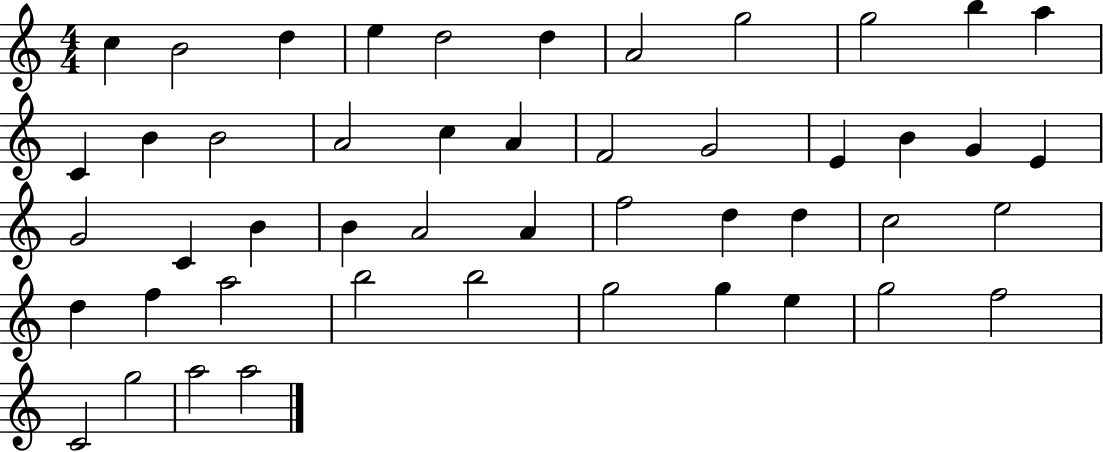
X:1
T:
M:4/4
L:1/8
K:C
c2 B4 d2 | e2 d4 d2 | A4 g4 | g4 b2 a2 |
C2 B2 B4 | A4 c2 A2 | F4 G4 | E2 B2 G2 E2 |
G4 C2 B2 | B2 A4 A2 | f4 d2 d2 | c4 e4 |
d2 f2 a4 | b4 b4 | g4 g2 e2 | g4 f4 |
C4 g4 | a4 a4 |]